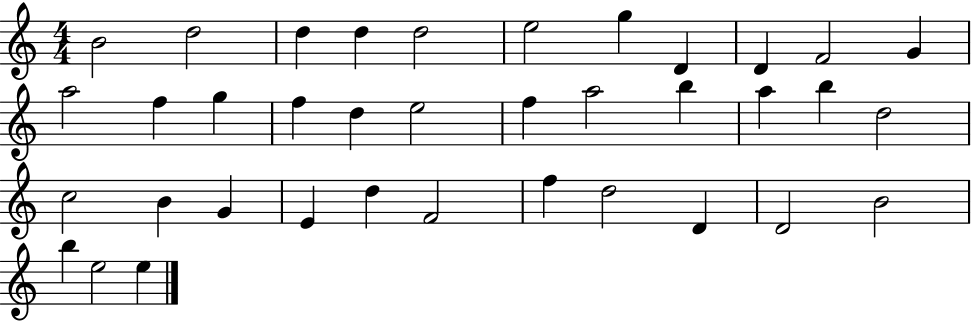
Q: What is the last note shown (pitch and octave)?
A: E5